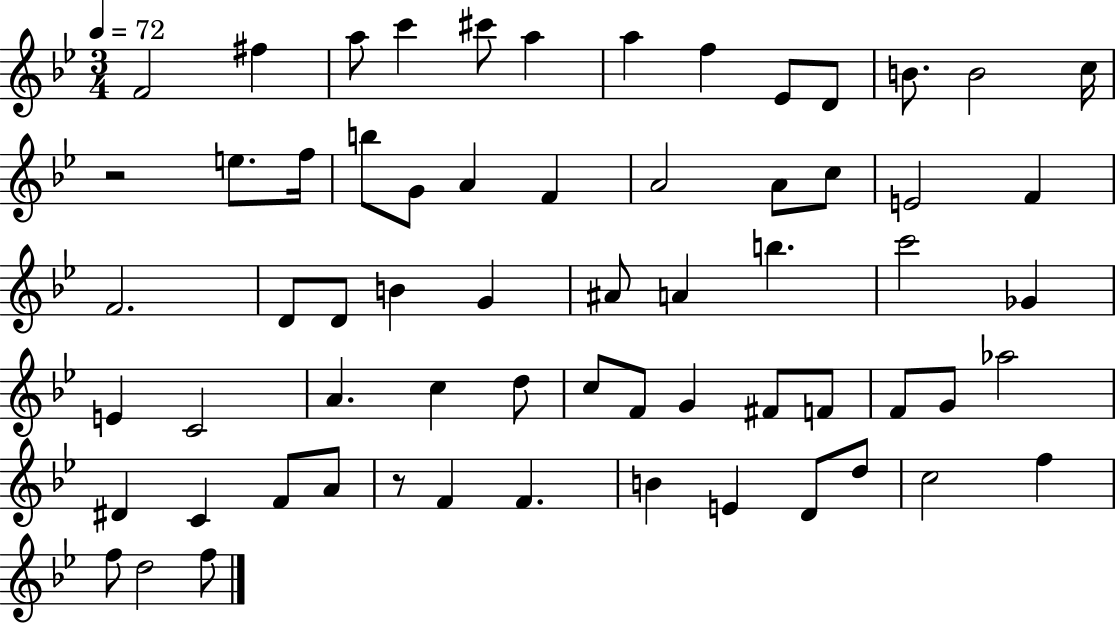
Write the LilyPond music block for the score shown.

{
  \clef treble
  \numericTimeSignature
  \time 3/4
  \key bes \major
  \tempo 4 = 72
  f'2 fis''4 | a''8 c'''4 cis'''8 a''4 | a''4 f''4 ees'8 d'8 | b'8. b'2 c''16 | \break r2 e''8. f''16 | b''8 g'8 a'4 f'4 | a'2 a'8 c''8 | e'2 f'4 | \break f'2. | d'8 d'8 b'4 g'4 | ais'8 a'4 b''4. | c'''2 ges'4 | \break e'4 c'2 | a'4. c''4 d''8 | c''8 f'8 g'4 fis'8 f'8 | f'8 g'8 aes''2 | \break dis'4 c'4 f'8 a'8 | r8 f'4 f'4. | b'4 e'4 d'8 d''8 | c''2 f''4 | \break f''8 d''2 f''8 | \bar "|."
}